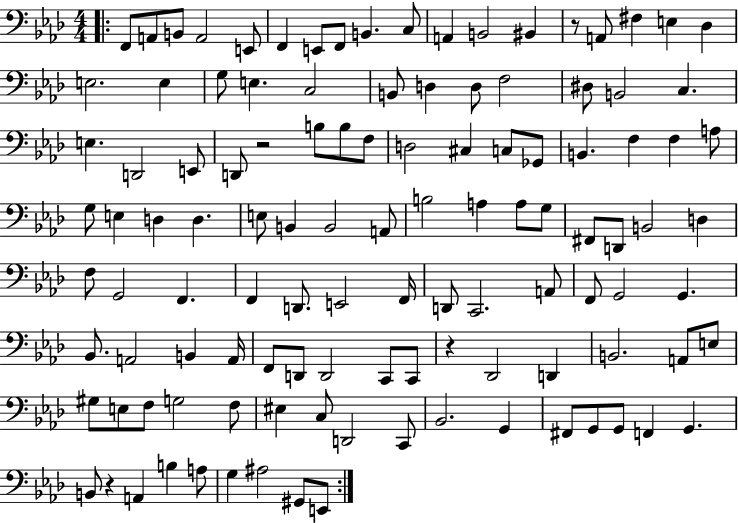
X:1
T:
M:4/4
L:1/8
K:Ab clef=bass
|: F,, =A,, =B,, =A,,4 =E,, | F,,2 =E,, F,, =B,,3 C, | =A,,2 =B,,4 ^B,,2 | z =A,, ^F,2 =E,2 D,2 |
=E,6 =E,2 | G, =E,3 C,4 | =B,, =D,2 =D, F,4 | ^D, =B,,4 C,3 |
=E,3 =D,,4 =E,, | =D,, z4 =B, =B, F, | =D,4 ^C,2 =C, _G,, | =B,,3 F,2 F,2 =A, |
G, =E,2 =D,2 =D,3 | =E, =B,,2 =B,,4 =A,, | =B,4 =A,2 =A, G, | ^F,, =D,, =B,,4 =D,2 |
F, G,,4 F,,3 | F,,2 =D,,3/2 =E,,4 F,,/2 | =D,, C,,6 =A,, | F,, G,,4 G,,3 |
B,,3/2 =A,,4 =B,,2 =A,,/2 | F,, =D,, =D,,4 C,, C,, | z2 D,,4 =D,,2 | =B,,6 =A,, =E, |
^G, =E, F, =G,4 F, | ^E,2 C, =D,,4 C,, | B,,6 G,,2 | ^F,, G,, G,, =F,,2 G,,3 |
=B,, z2 =A,,2 =B,2 =A, | G,2 ^A,4 ^G,, =E,, :|